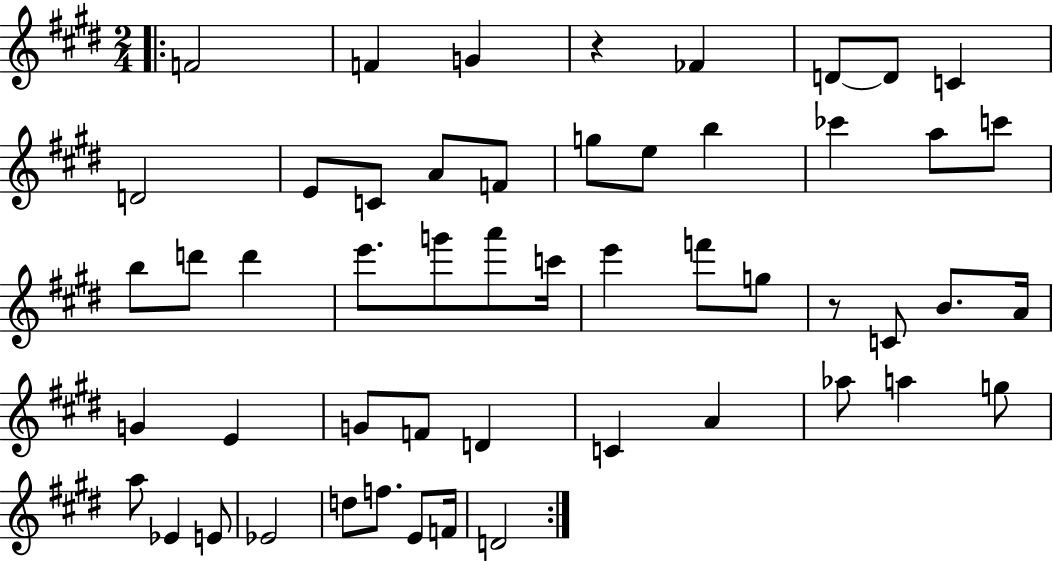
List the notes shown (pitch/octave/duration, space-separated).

F4/h F4/q G4/q R/q Fb4/q D4/e D4/e C4/q D4/h E4/e C4/e A4/e F4/e G5/e E5/e B5/q Cb6/q A5/e C6/e B5/e D6/e D6/q E6/e. G6/e A6/e C6/s E6/q F6/e G5/e R/e C4/e B4/e. A4/s G4/q E4/q G4/e F4/e D4/q C4/q A4/q Ab5/e A5/q G5/e A5/e Eb4/q E4/e Eb4/h D5/e F5/e. E4/e F4/s D4/h